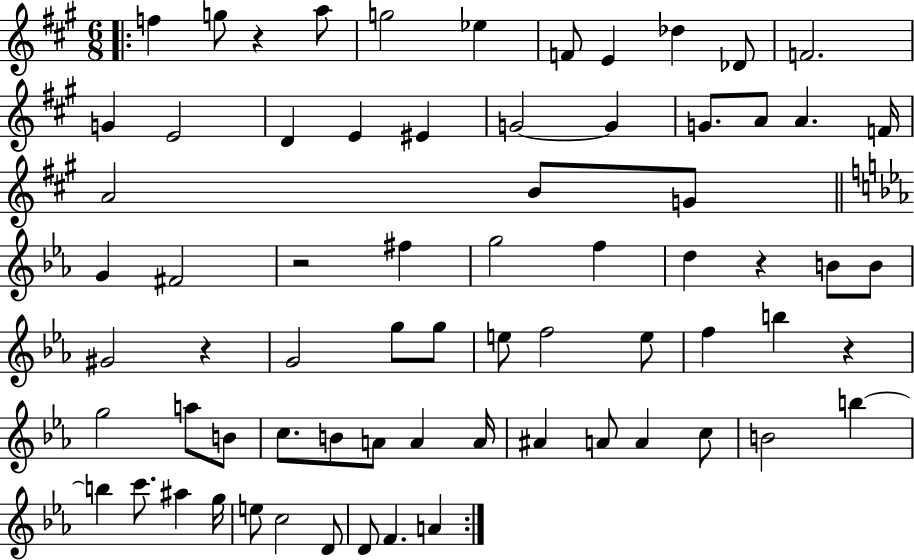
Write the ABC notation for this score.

X:1
T:
M:6/8
L:1/8
K:A
|: =f2 =g z2 a | =g4 _e2 | =F E2 _d2 _D | =F6 |
=G2 E4 | D2 E2 ^E2 | =G4- =G2 | =G3/2 A A3 =F/2 |
A4 B =G ||
K:Eb
G2 ^F4 | z4 ^f2 | g4 f2 | d2 z2 =B =B |
^G4 z2 | G4 g g | =e f4 =e | f2 =b2 z2 |
g4 =a =B | c3/2 =B =A =A2 =A/2 | ^A2 =A =A2 c | =B4 =b2- |
=b2 c'3/2 ^a2 g/2 | =e c4 D | D F3 =A2 :|